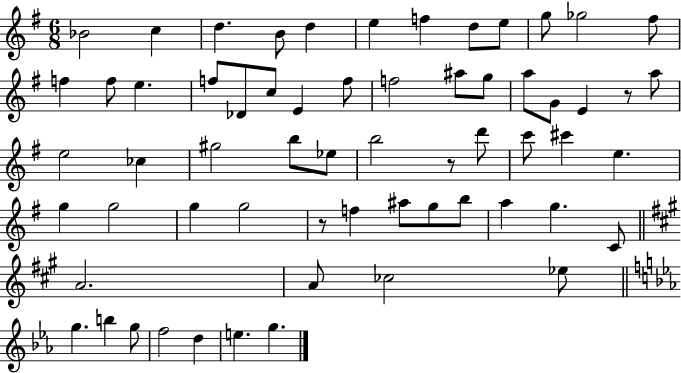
X:1
T:
M:6/8
L:1/8
K:G
_B4 c2 | d3 B d2 | e2 =f2 d e | g _g4 f |
=f2 =f e3 | =f _D c E2 =f | =f4 ^a g | a G E2 z a |
e4 _c2 | ^g4 b _e | b4 z d' | c' ^c'2 e3 |
g2 g4 | g2 g4 | z =f2 ^a g b | a2 g3 C ||
K:A
A6 | A _c4 _e ||
K:Eb
g3 =b2 g | f4 d2 | =e3 g3 |]